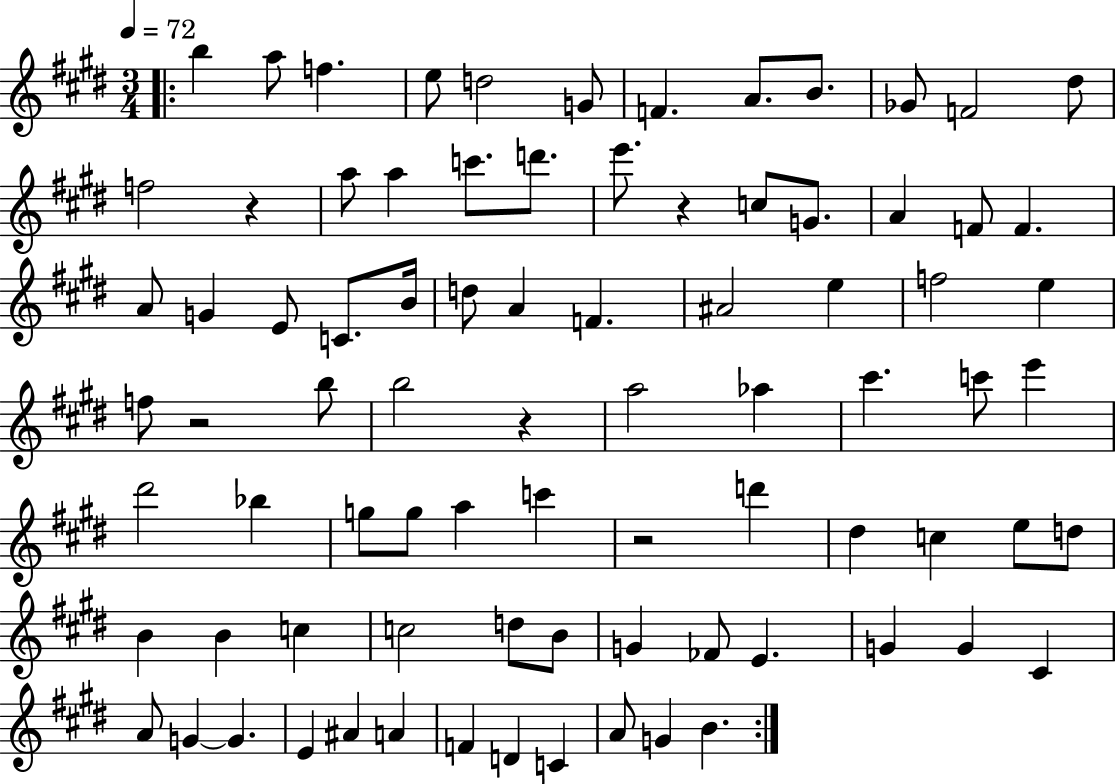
{
  \clef treble
  \numericTimeSignature
  \time 3/4
  \key e \major
  \tempo 4 = 72
  \repeat volta 2 { \bar ".|:" b''4 a''8 f''4. | e''8 d''2 g'8 | f'4. a'8. b'8. | ges'8 f'2 dis''8 | \break f''2 r4 | a''8 a''4 c'''8. d'''8. | e'''8. r4 c''8 g'8. | a'4 f'8 f'4. | \break a'8 g'4 e'8 c'8. b'16 | d''8 a'4 f'4. | ais'2 e''4 | f''2 e''4 | \break f''8 r2 b''8 | b''2 r4 | a''2 aes''4 | cis'''4. c'''8 e'''4 | \break dis'''2 bes''4 | g''8 g''8 a''4 c'''4 | r2 d'''4 | dis''4 c''4 e''8 d''8 | \break b'4 b'4 c''4 | c''2 d''8 b'8 | g'4 fes'8 e'4. | g'4 g'4 cis'4 | \break a'8 g'4~ g'4. | e'4 ais'4 a'4 | f'4 d'4 c'4 | a'8 g'4 b'4. | \break }
}